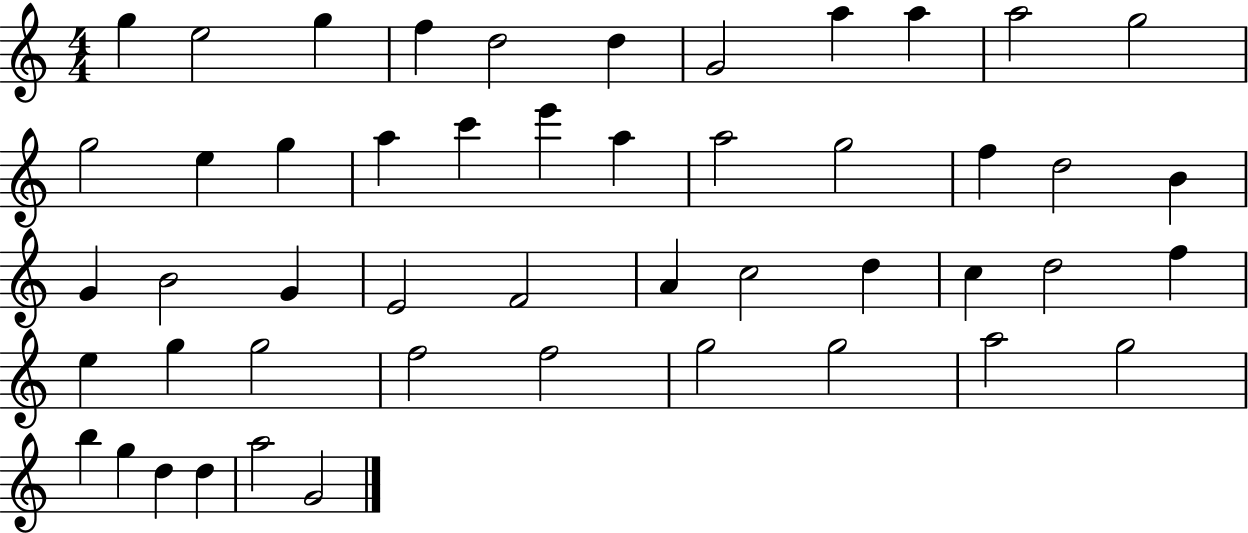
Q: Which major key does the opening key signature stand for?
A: C major